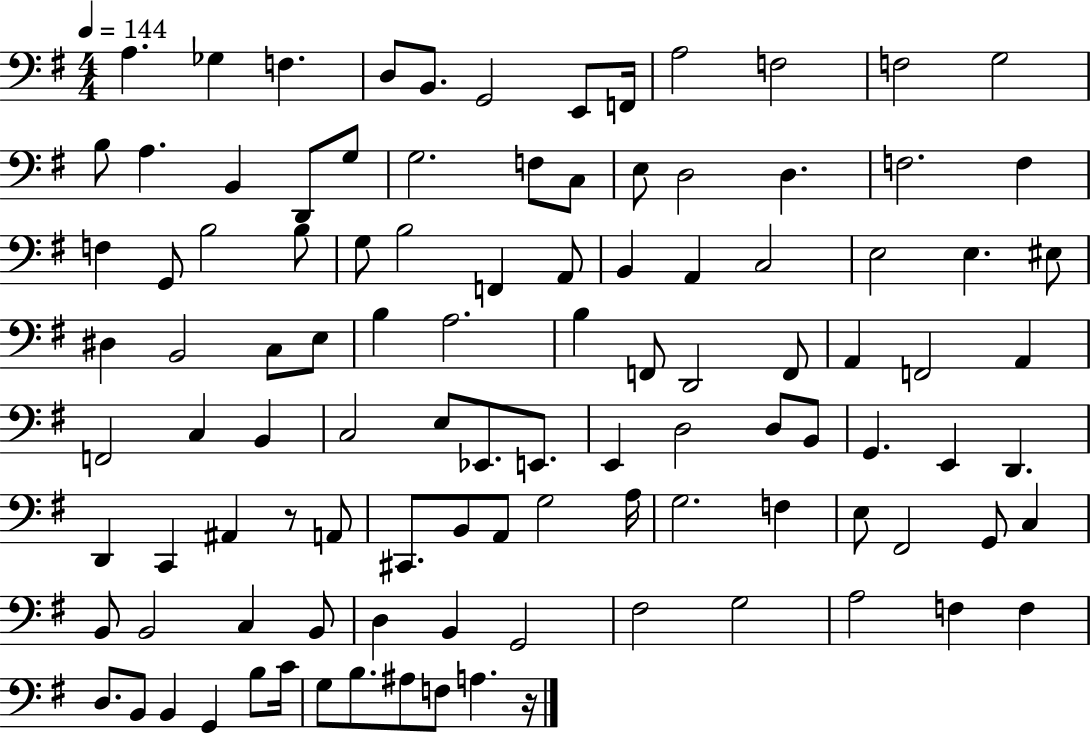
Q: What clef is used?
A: bass